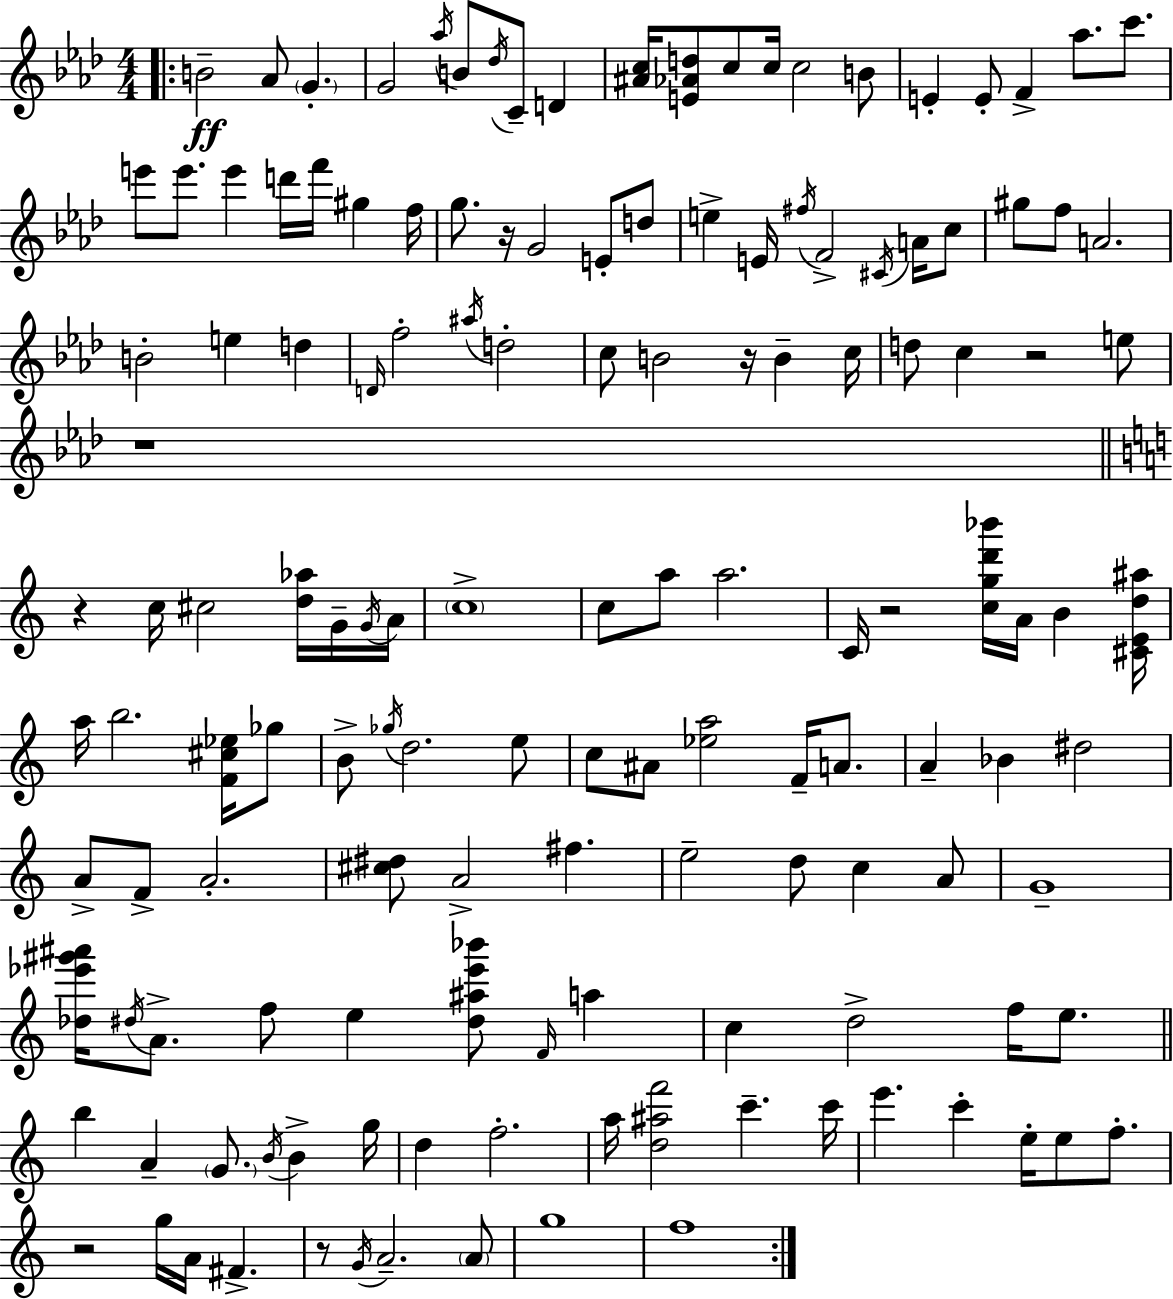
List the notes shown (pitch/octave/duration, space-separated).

B4/h Ab4/e G4/q. G4/h {Ab5/s} B4/e {Db5/s} C4/e D4/q [A#4,C5]/s [E4,Ab4,D5]/e C5/e C5/s C5/h B4/e E4/q E4/e F4/q Ab5/e. C6/e. E6/e E6/e. E6/q D6/s F6/s G#5/q F5/s G5/e. R/s G4/h E4/e D5/e E5/q E4/s {F#5/s} F4/h {C#4/s} A4/s C5/e G#5/e F5/e A4/h. B4/h E5/q D5/q {D4/s} F5/h {A#5/s} D5/h C5/e B4/h R/s B4/q C5/s D5/e C5/q R/h E5/e R/w R/q C5/s C#5/h [D5,Ab5]/s G4/s {G4/s} A4/s C5/w C5/e A5/e A5/h. C4/s R/h [C5,G5,D6,Bb6]/s A4/s B4/q [C#4,E4,D5,A#5]/s A5/s B5/h. [F4,C#5,Eb5]/s Gb5/e B4/e {Gb5/s} D5/h. E5/e C5/e A#4/e [Eb5,A5]/h F4/s A4/e. A4/q Bb4/q D#5/h A4/e F4/e A4/h. [C#5,D#5]/e A4/h F#5/q. E5/h D5/e C5/q A4/e G4/w [Db5,Eb6,G#6,A#6]/s {D#5/s} A4/e. F5/e E5/q [D#5,A#5,Eb6,Bb6]/e {F4/s} A5/q C5/q D5/h F5/s E5/e. B5/q A4/q G4/e. {B4/s} B4/q G5/s D5/q F5/h. A5/s [D5,A#5,F6]/h C6/q. C6/s E6/q. C6/q E5/s E5/e F5/e. R/h G5/s A4/s F#4/q. R/e {G4/s} A4/h. A4/e G5/w F5/w